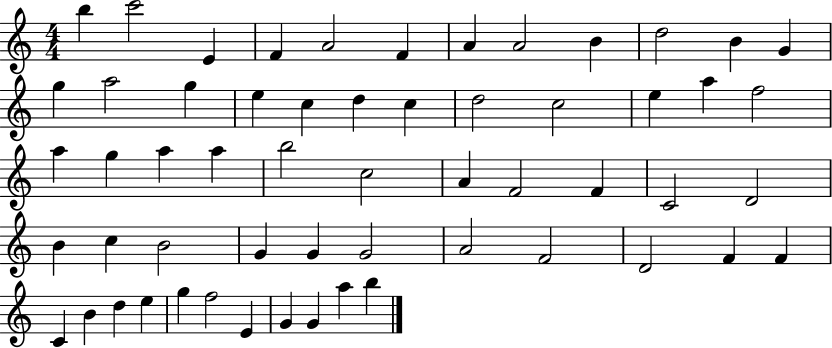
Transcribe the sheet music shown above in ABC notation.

X:1
T:
M:4/4
L:1/8
K:C
b2 c'4 E2 | F2 A4 F2 | A2 A4 B2 | d4 B2 G2 |
g2 a4 g2 | e2 c2 d2 c2 | d4 c4 | e2 a2 f4 |
a2 g2 a2 a2 | b4 c4 | A2 F4 F2 | C4 D4 |
B2 c2 B4 | G2 G2 G4 | A4 F4 | D4 F2 F2 |
C2 B2 d2 e2 | g2 f4 E2 | G2 G2 a2 b2 |]